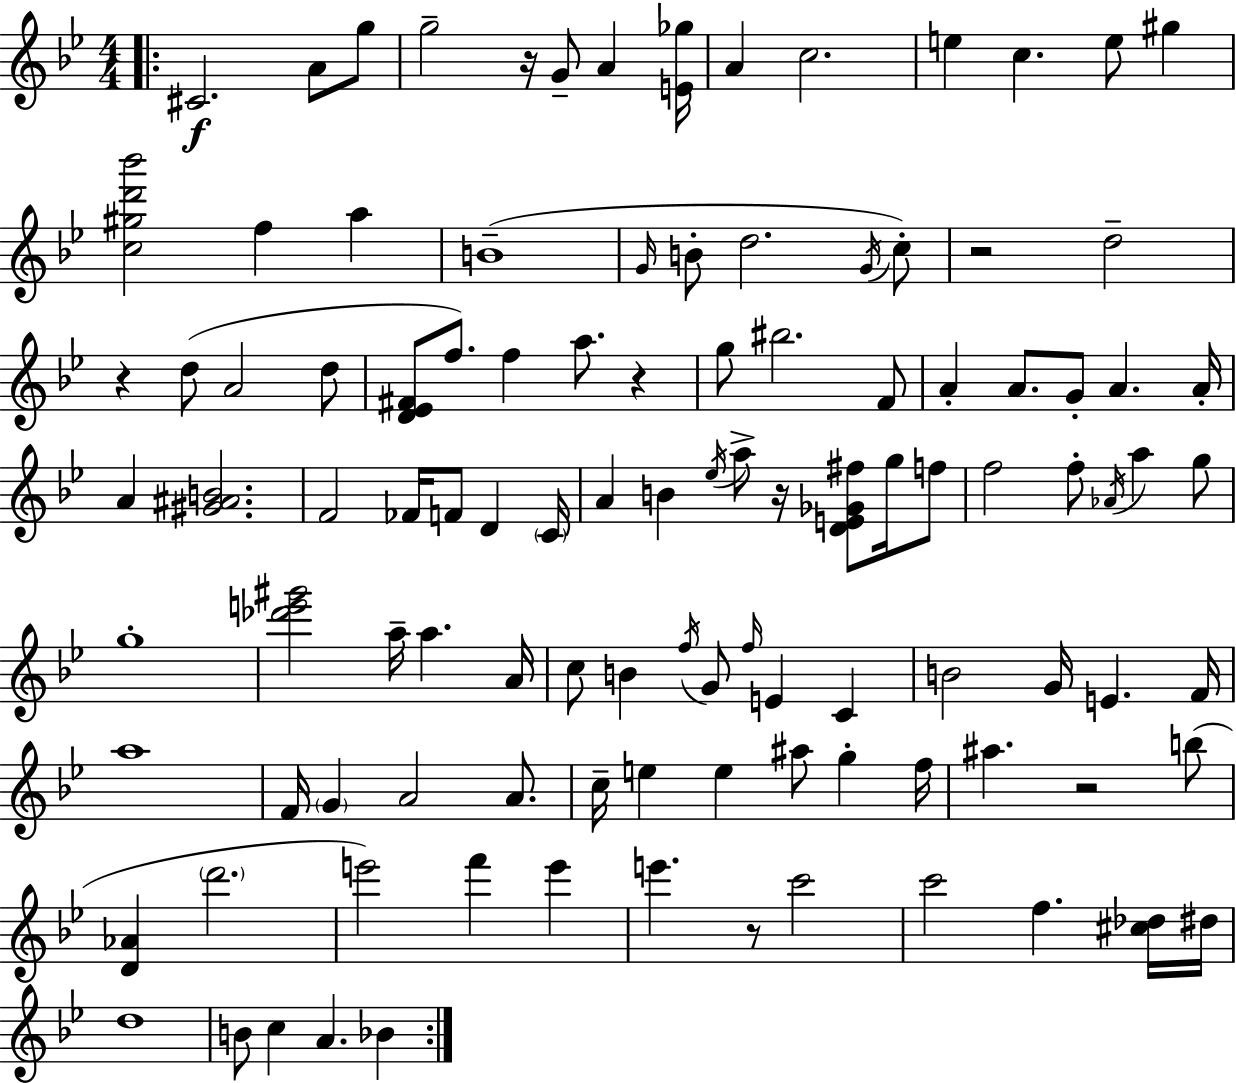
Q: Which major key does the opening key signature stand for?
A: Bb major